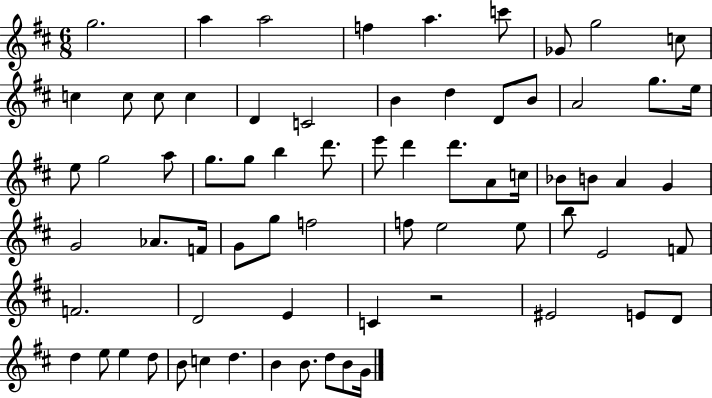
G5/h. A5/q A5/h F5/q A5/q. C6/e Gb4/e G5/h C5/e C5/q C5/e C5/e C5/q D4/q C4/h B4/q D5/q D4/e B4/e A4/h G5/e. E5/s E5/e G5/h A5/e G5/e. G5/e B5/q D6/e. E6/e D6/q D6/e. A4/e C5/s Bb4/e B4/e A4/q G4/q G4/h Ab4/e. F4/s G4/e G5/e F5/h F5/e E5/h E5/e B5/e E4/h F4/e F4/h. D4/h E4/q C4/q R/h E#4/h E4/e D4/e D5/q E5/e E5/q D5/e B4/e C5/q D5/q. B4/q B4/e. D5/e B4/e G4/s